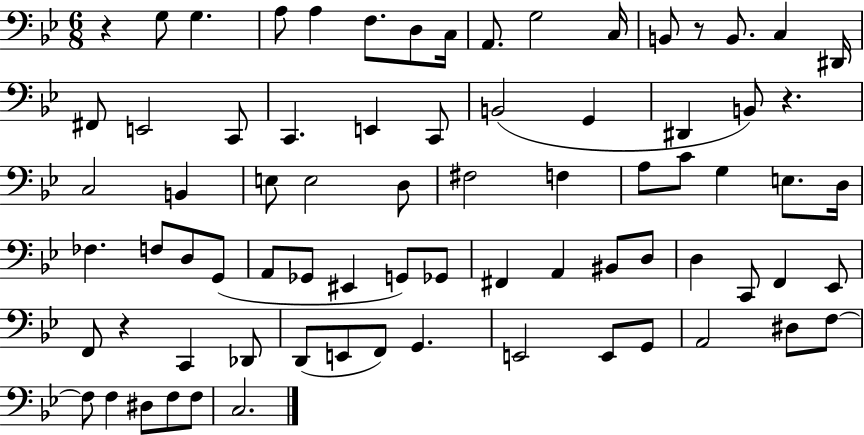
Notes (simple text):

R/q G3/e G3/q. A3/e A3/q F3/e. D3/e C3/s A2/e. G3/h C3/s B2/e R/e B2/e. C3/q D#2/s F#2/e E2/h C2/e C2/q. E2/q C2/e B2/h G2/q D#2/q B2/e R/q. C3/h B2/q E3/e E3/h D3/e F#3/h F3/q A3/e C4/e G3/q E3/e. D3/s Fb3/q. F3/e D3/e G2/e A2/e Gb2/e E#2/q G2/e Gb2/e F#2/q A2/q B#2/e D3/e D3/q C2/e F2/q Eb2/e F2/e R/q C2/q Db2/e D2/e E2/e F2/e G2/q. E2/h E2/e G2/e A2/h D#3/e F3/e F3/e F3/q D#3/e F3/e F3/e C3/h.